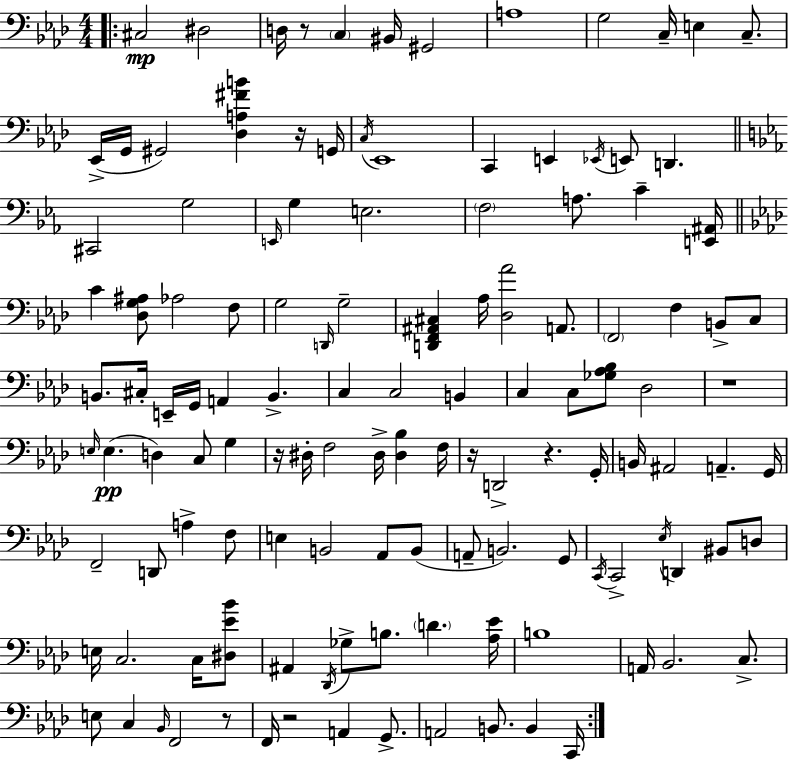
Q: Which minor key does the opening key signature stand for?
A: F minor